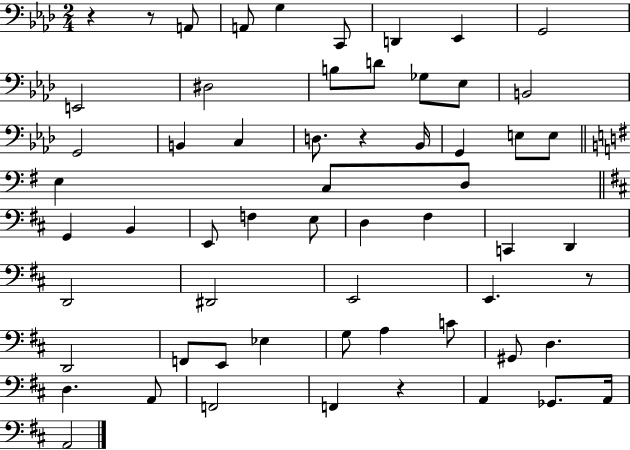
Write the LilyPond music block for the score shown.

{
  \clef bass
  \numericTimeSignature
  \time 2/4
  \key aes \major
  r4 r8 a,8 | a,8 g4 c,8 | d,4 ees,4 | g,2 | \break e,2 | dis2 | b8 d'8 ges8 ees8 | b,2 | \break g,2 | b,4 c4 | d8. r4 bes,16 | g,4 e8 e8 | \break \bar "||" \break \key g \major e4 c8 d8 | \bar "||" \break \key d \major g,4 b,4 | e,8 f4 e8 | d4 fis4 | c,4 d,4 | \break d,2 | dis,2 | e,2 | e,4. r8 | \break d,2 | f,8 e,8 ees4 | g8 a4 c'8 | gis,8 d4. | \break d4. a,8 | f,2 | f,4 r4 | a,4 ges,8. a,16 | \break a,2 | \bar "|."
}